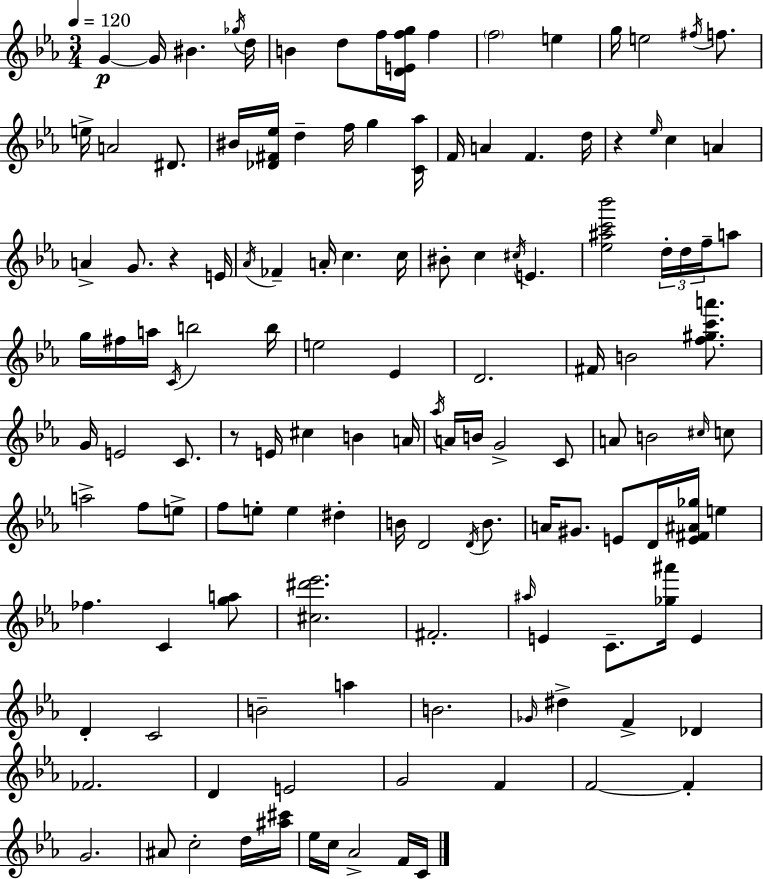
X:1
T:
M:3/4
L:1/8
Q:1/4=120
K:Eb
!p!G2- G/2 ^B3 {/_g/2} d/2 | =B2 d f/2 [D=Efg]/2 f2 | f4 =e2 | g/2 =e4 {/^f/2} =f3/2 |
!accent!=e/2 =A4 ^D3/2 | ^B/2 [_D^Fe]/2 !tenuto!=d2 =f/2 g2 [Ca]/2 | F/2 =A2 F3 d/2 | z2 {e/2} c2 =A2 |
!accent!=A2 G3/2 z2 =E/2 | {/A/2} !tenuto!_F2 .=A/2 c3 c/2 | .^B c2 {/^c/2} =E3 | [e^ac'b']4 (3.d/2 d/2 !tenuto!f/2 =a |
g/2 ^f/2 =a/2 {/C/2} =b4 =b/2 | =e4 _E2 | D6 | ^F/2 =B4 [=f^gc'=a']3/2 |
G/2 =E4 C3/2 | z =E/2 ^c2 =B2 =A/2 | {/a/2} =A/2 =B/2 !accent!G4 C | =A =B4 {^c/2} =c |
!accent!=a4 f !accent!=e | f .=e =e2 .^d2 | =B/2 D4 {/D/2} =B3/2 | =A/2 ^G3/2 =E D/2 [=E^F^A_g]/2 =e2 |
_f3 C2 [g=a] | [^c^d'e']6 | .^F6 | {^a/2} =E2 !tenuto!C3/2 [_g^a']/2 =E2 |
.D2 C4 | !tenuto!=B4 =a2 | =B6 | {_G/2} !accent!^d2 !accent!F2 _D2 |
_F6 | D2 =E4 | G4 F2 | F4- .F2 |
G6 | ^A .c4 d/2 [^a^c']/2 | e/2 c/2 !accent!A4 F/2 C/2 |]